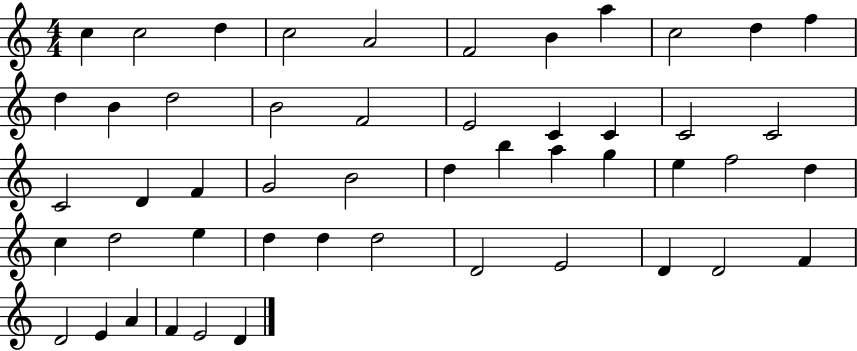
{
  \clef treble
  \numericTimeSignature
  \time 4/4
  \key c \major
  c''4 c''2 d''4 | c''2 a'2 | f'2 b'4 a''4 | c''2 d''4 f''4 | \break d''4 b'4 d''2 | b'2 f'2 | e'2 c'4 c'4 | c'2 c'2 | \break c'2 d'4 f'4 | g'2 b'2 | d''4 b''4 a''4 g''4 | e''4 f''2 d''4 | \break c''4 d''2 e''4 | d''4 d''4 d''2 | d'2 e'2 | d'4 d'2 f'4 | \break d'2 e'4 a'4 | f'4 e'2 d'4 | \bar "|."
}